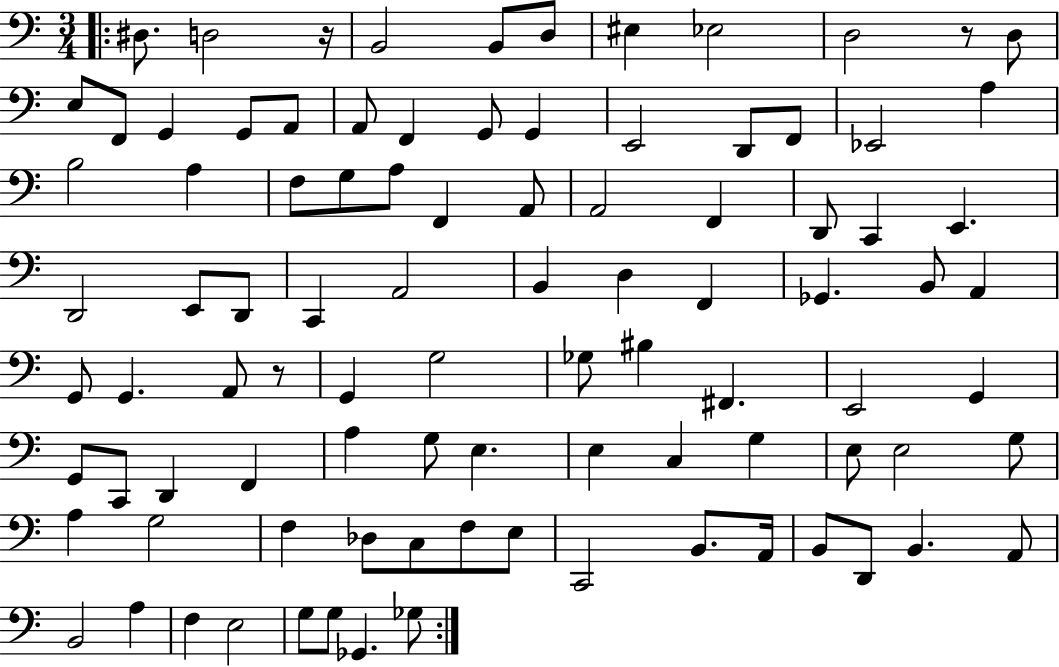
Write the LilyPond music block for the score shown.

{
  \clef bass
  \numericTimeSignature
  \time 3/4
  \key c \major
  \repeat volta 2 { \bar ".|:" dis8. d2 r16 | b,2 b,8 d8 | eis4 ees2 | d2 r8 d8 | \break e8 f,8 g,4 g,8 a,8 | a,8 f,4 g,8 g,4 | e,2 d,8 f,8 | ees,2 a4 | \break b2 a4 | f8 g8 a8 f,4 a,8 | a,2 f,4 | d,8 c,4 e,4. | \break d,2 e,8 d,8 | c,4 a,2 | b,4 d4 f,4 | ges,4. b,8 a,4 | \break g,8 g,4. a,8 r8 | g,4 g2 | ges8 bis4 fis,4. | e,2 g,4 | \break g,8 c,8 d,4 f,4 | a4 g8 e4. | e4 c4 g4 | e8 e2 g8 | \break a4 g2 | f4 des8 c8 f8 e8 | c,2 b,8. a,16 | b,8 d,8 b,4. a,8 | \break b,2 a4 | f4 e2 | g8 g8 ges,4. ges8 | }
}